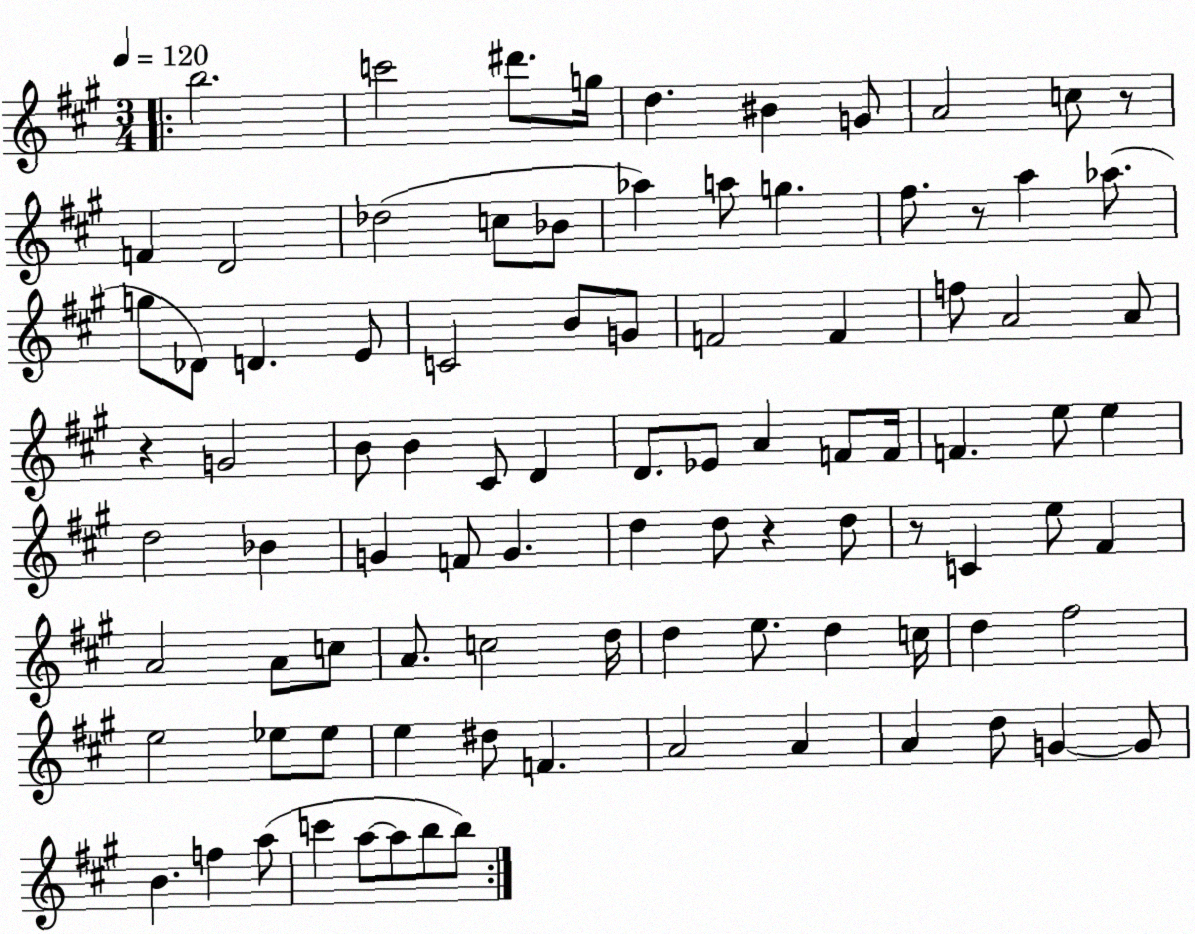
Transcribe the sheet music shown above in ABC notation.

X:1
T:
M:3/4
L:1/8
Q:1/4=120
K:A
|: b6 | =c'4 ^d'3/2 =g/2 | d3 ^B2 =G | A4 =c z |
=F2 D4 | (_d4 =c _B | _a2) =a =g3 | f3/2 z a2 (_a3/2 |
=g _D) =D3 E | =C4 B =G | =F4 =F2 | =f A4 A |
z2 =G4 | B B2 C D2 | D3/2 _E A2 =F =F/2 | =F3 e e2 |
d4 _B2 | =G2 =F =G3 | d2 d z2 d | z =C2 e F2 |
A4 A =c | A3/2 =c4 d/2 | d2 e3/2 d2 =c/2 | d2 f4 |
e4 _e _e | e2 ^d =F3 | A4 A2 | A2 d =G2- =G |
B3 =f2 (a | =c'2 a- a b b) :|